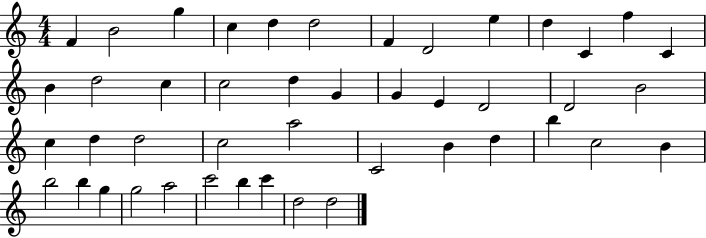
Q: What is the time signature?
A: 4/4